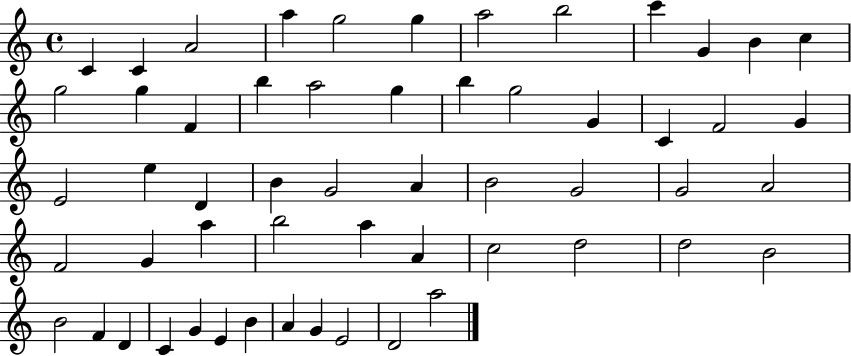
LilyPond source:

{
  \clef treble
  \time 4/4
  \defaultTimeSignature
  \key c \major
  c'4 c'4 a'2 | a''4 g''2 g''4 | a''2 b''2 | c'''4 g'4 b'4 c''4 | \break g''2 g''4 f'4 | b''4 a''2 g''4 | b''4 g''2 g'4 | c'4 f'2 g'4 | \break e'2 e''4 d'4 | b'4 g'2 a'4 | b'2 g'2 | g'2 a'2 | \break f'2 g'4 a''4 | b''2 a''4 a'4 | c''2 d''2 | d''2 b'2 | \break b'2 f'4 d'4 | c'4 g'4 e'4 b'4 | a'4 g'4 e'2 | d'2 a''2 | \break \bar "|."
}